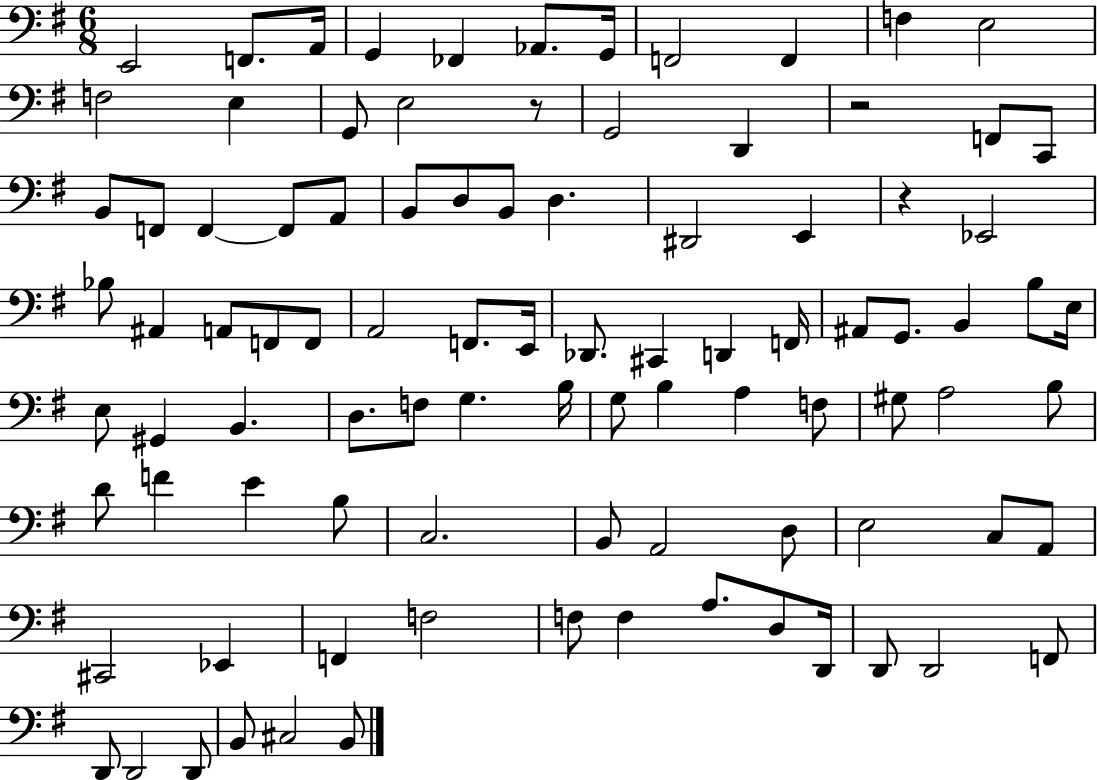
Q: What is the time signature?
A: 6/8